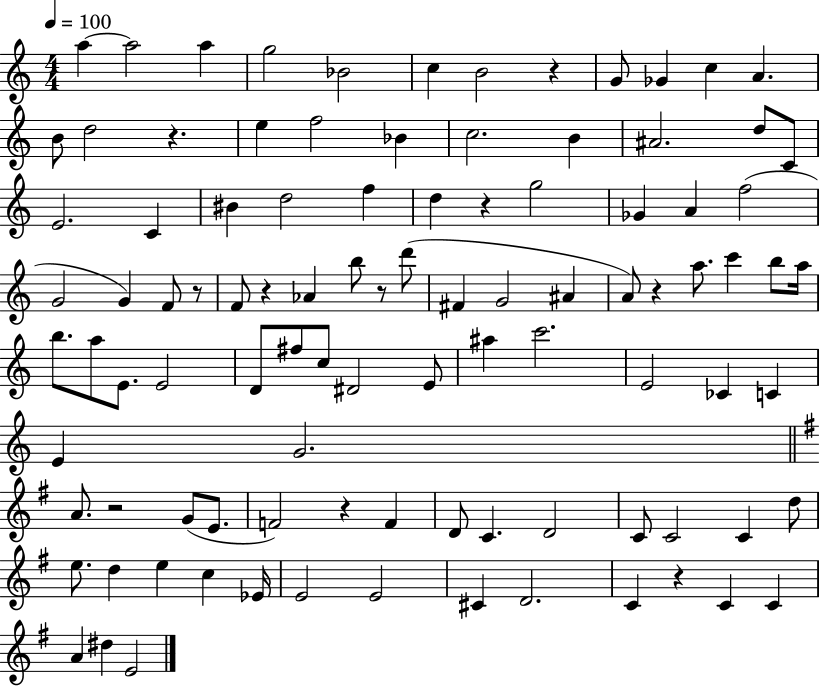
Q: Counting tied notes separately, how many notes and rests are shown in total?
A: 99